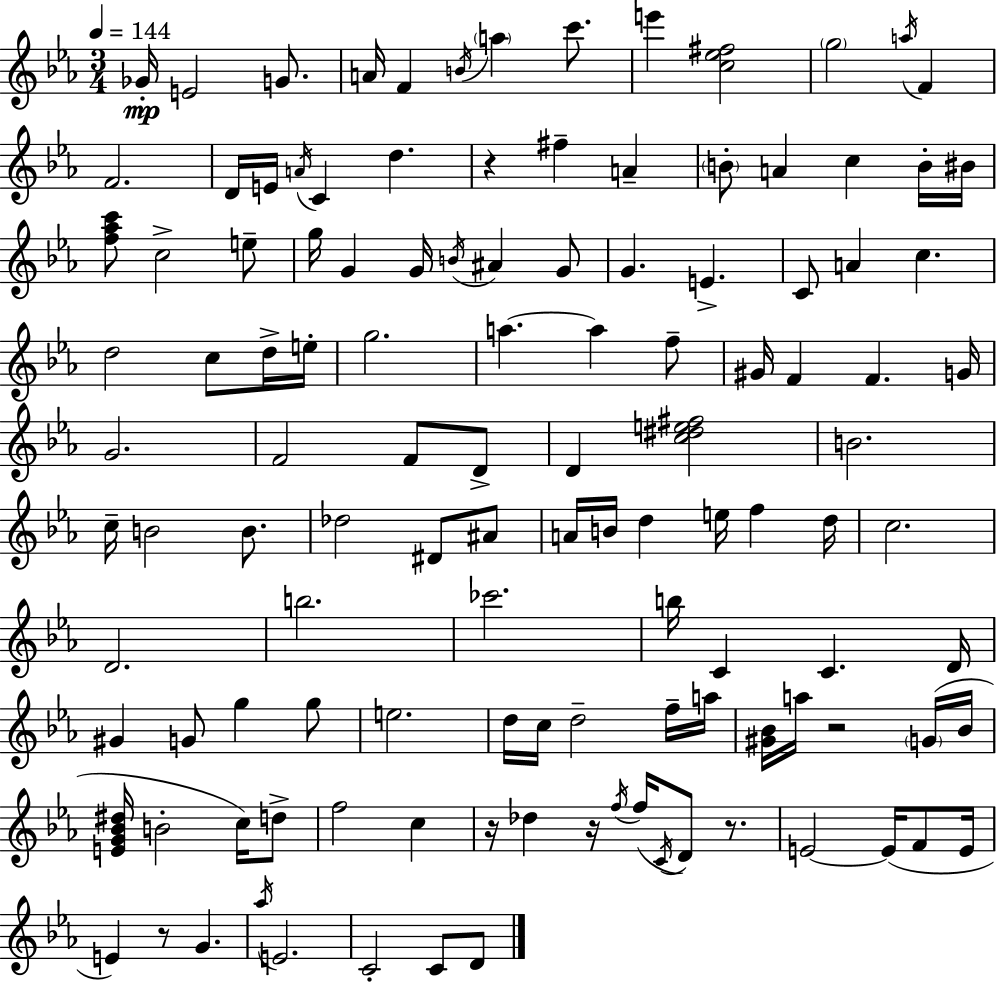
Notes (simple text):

Gb4/s E4/h G4/e. A4/s F4/q {B4/s} A5/q C6/e. E6/q [C5,Eb5,F#5]/h G5/h {A5/s} F4/q F4/h. D4/s E4/s {A4/s} C4/q D5/q. R/q F#5/q A4/q B4/e A4/q C5/q B4/s B#4/s [F5,Ab5,C6]/e C5/h E5/e G5/s G4/q G4/s {B4/s} A#4/q G4/e G4/q. E4/q. C4/e A4/q C5/q. D5/h C5/e D5/s E5/s G5/h. A5/q. A5/q F5/e G#4/s F4/q F4/q. G4/s G4/h. F4/h F4/e D4/e D4/q [C5,D#5,E5,F#5]/h B4/h. C5/s B4/h B4/e. Db5/h D#4/e A#4/e A4/s B4/s D5/q E5/s F5/q D5/s C5/h. D4/h. B5/h. Cb6/h. B5/s C4/q C4/q. D4/s G#4/q G4/e G5/q G5/e E5/h. D5/s C5/s D5/h F5/s A5/s [G#4,Bb4]/s A5/s R/h G4/s Bb4/s [E4,G4,Bb4,D#5]/s B4/h C5/s D5/e F5/h C5/q R/s Db5/q R/s {F5/s} F5/s {C4/s} D4/e R/e. E4/h E4/s F4/e E4/s E4/q R/e G4/q. {Ab5/s} E4/h. C4/h C4/e D4/e